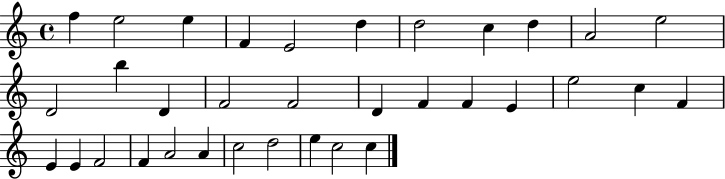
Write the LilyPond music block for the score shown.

{
  \clef treble
  \time 4/4
  \defaultTimeSignature
  \key c \major
  f''4 e''2 e''4 | f'4 e'2 d''4 | d''2 c''4 d''4 | a'2 e''2 | \break d'2 b''4 d'4 | f'2 f'2 | d'4 f'4 f'4 e'4 | e''2 c''4 f'4 | \break e'4 e'4 f'2 | f'4 a'2 a'4 | c''2 d''2 | e''4 c''2 c''4 | \break \bar "|."
}